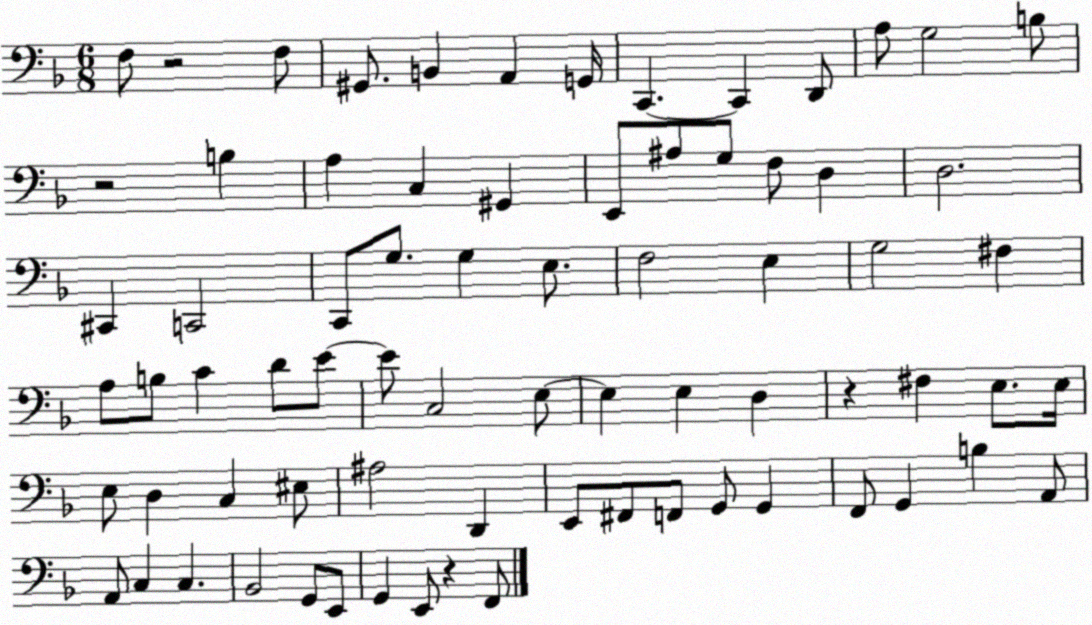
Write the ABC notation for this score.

X:1
T:
M:6/8
L:1/8
K:F clef=bass
F, z4 F, | ^G,,3/2 =B,,2 A,,2 =G,,/2 | C,,3- C,,2 D,, | A, G,4 =B, |
z4 =B,2 | A,2 C,2 ^G,,2 | E,, ^A, G, F, D,2 | D,6 |
^C,,2 =C,,4 | C,, G,3/2 G,2 E,3/2 | F,4 E,2 | G,4 ^F,2 |
A, =B, C2 D E- | E C,4 E,- | E,2 E,2 D,2 | z2 ^F,2 E,3/2 E,/2 |
E, D,2 C,2 ^E, | ^A,4 D,,2 | E,, ^F,, =F,, G,, G,,2 | F,, G,,2 =B,2 A,, |
A,, C,2 C,3 | B,,4 G,, E,, | G,,2 E,, z2 F,, |]